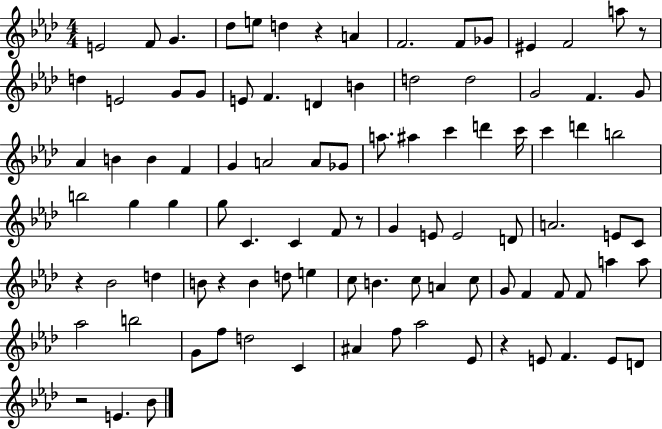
{
  \clef treble
  \numericTimeSignature
  \time 4/4
  \key aes \major
  e'2 f'8 g'4. | des''8 e''8 d''4 r4 a'4 | f'2. f'8 ges'8 | eis'4 f'2 a''8 r8 | \break d''4 e'2 g'8 g'8 | e'8 f'4. d'4 b'4 | d''2 d''2 | g'2 f'4. g'8 | \break aes'4 b'4 b'4 f'4 | g'4 a'2 a'8 ges'8 | a''8. ais''4 c'''4 d'''4 c'''16 | c'''4 d'''4 b''2 | \break b''2 g''4 g''4 | g''8 c'4. c'4 f'8 r8 | g'4 e'8 e'2 d'8 | a'2. e'8 c'8 | \break r4 bes'2 d''4 | b'8 r4 b'4 d''8 e''4 | c''8 b'4. c''8 a'4 c''8 | g'8 f'4 f'8 f'8 a''4 a''8 | \break aes''2 b''2 | g'8 f''8 d''2 c'4 | ais'4 f''8 aes''2 ees'8 | r4 e'8 f'4. e'8 d'8 | \break r2 e'4. bes'8 | \bar "|."
}